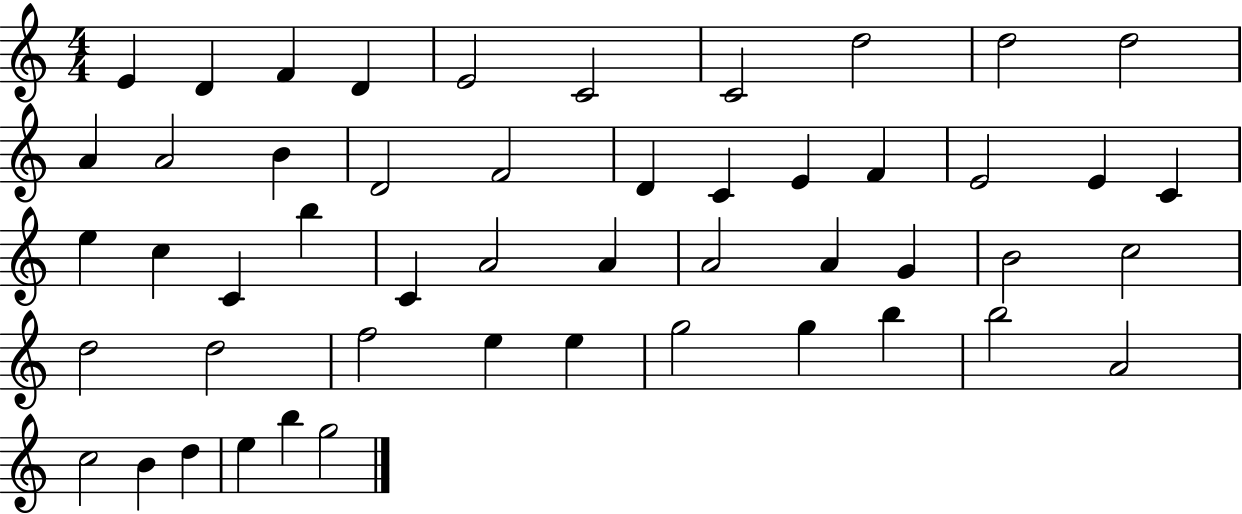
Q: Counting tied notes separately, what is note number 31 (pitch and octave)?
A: A4